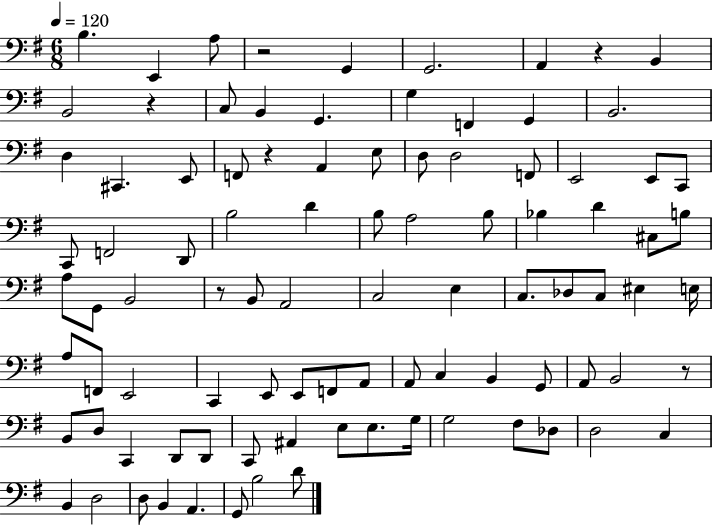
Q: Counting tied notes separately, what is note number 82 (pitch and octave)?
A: D3